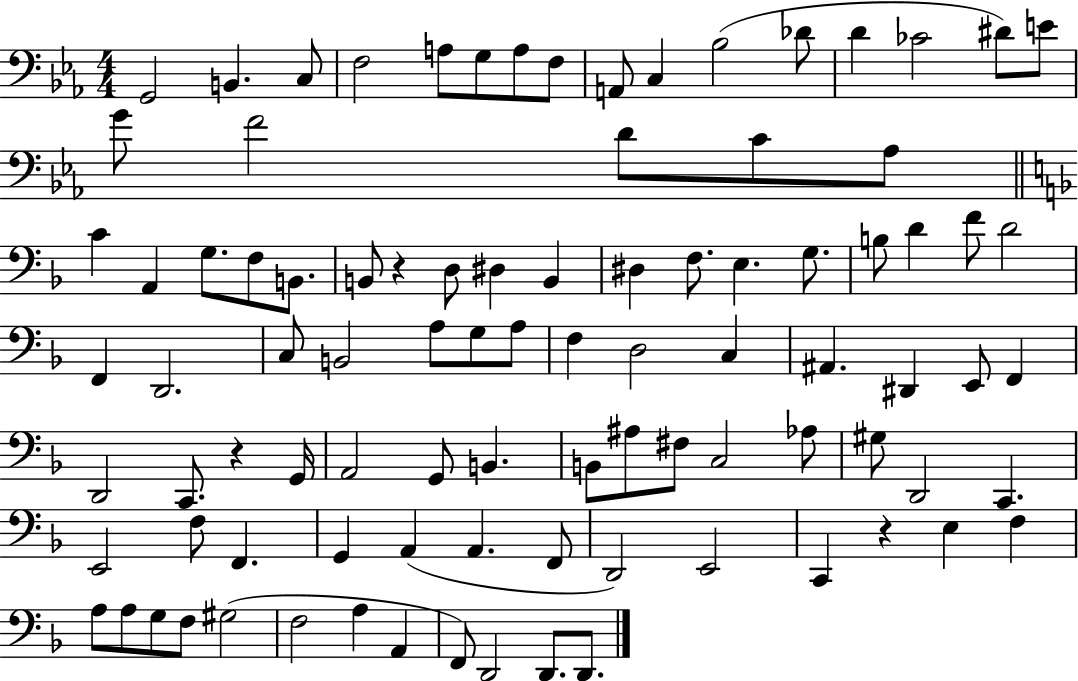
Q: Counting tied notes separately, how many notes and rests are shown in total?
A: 93